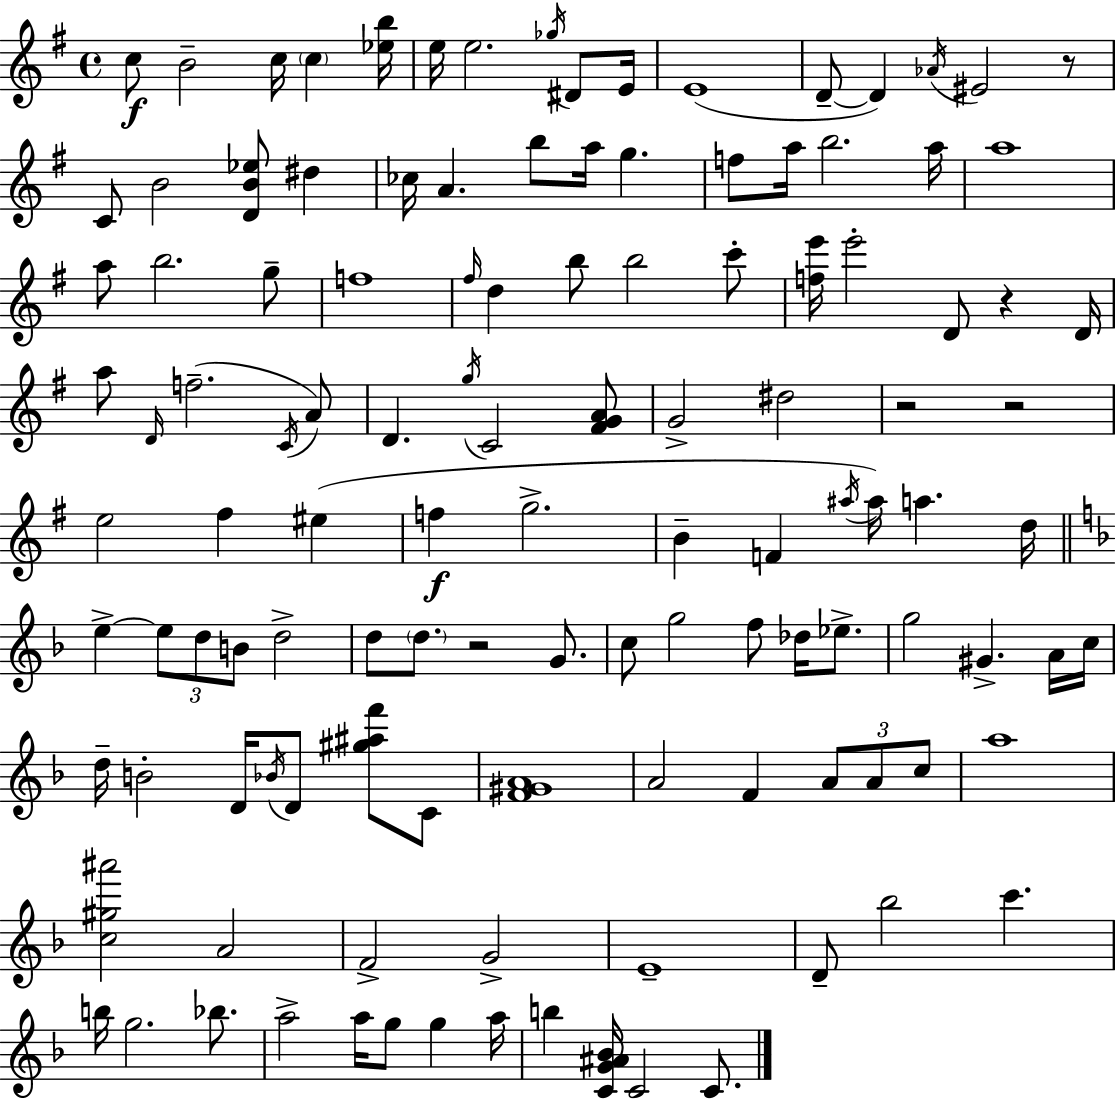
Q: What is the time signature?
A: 4/4